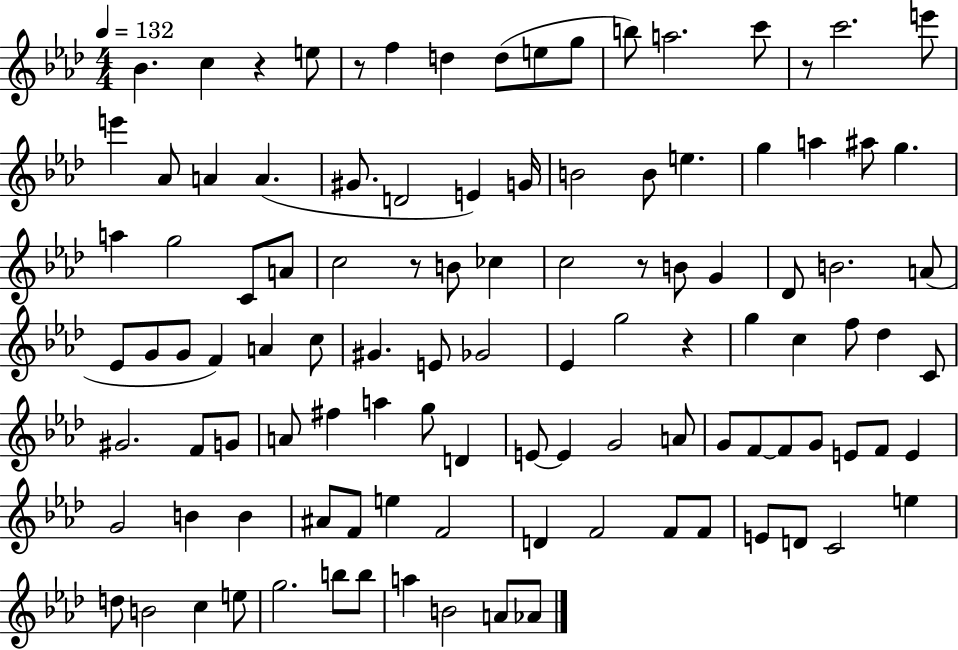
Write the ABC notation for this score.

X:1
T:
M:4/4
L:1/8
Q:1/4=132
K:Ab
B3 c2 z2 =e | z f2 =d2 (=d =e g | =b) =a6 c' | z c'6 =e' |
=e'2 A =A2 (=A3 | ^G3/2 =D4 =E2) =G/2 | =B4 =B =e3 | g2 =a2 ^a g3 |
=a2 g4 C =A | c4 z =B _c2 | c4 z =B G2 | D =B6 (=A |
E G G F2) =A2 c | ^G3 =E _G4 | E2 g4 z2 | g2 c2 f d2 C |
^G6 F =G | =A ^f2 =a2 g =D2 | =E- =E2 G4 =A | G F- F G =E F =E2 |
G4 =B2 =B2 | ^A F =e2 F4 | =D2 F4 F F | =E =D C4 =e2 |
=d =B4 c2 =e | g6 =b =b | =a2 =B4 =A _A |]